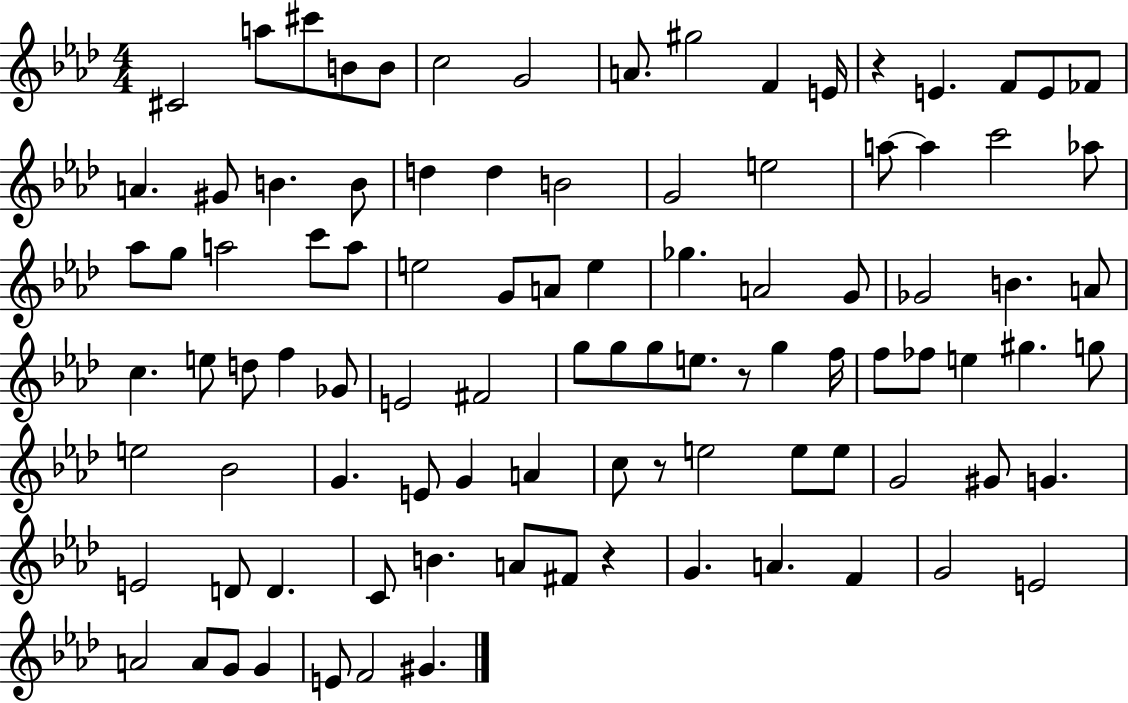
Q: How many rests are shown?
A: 4